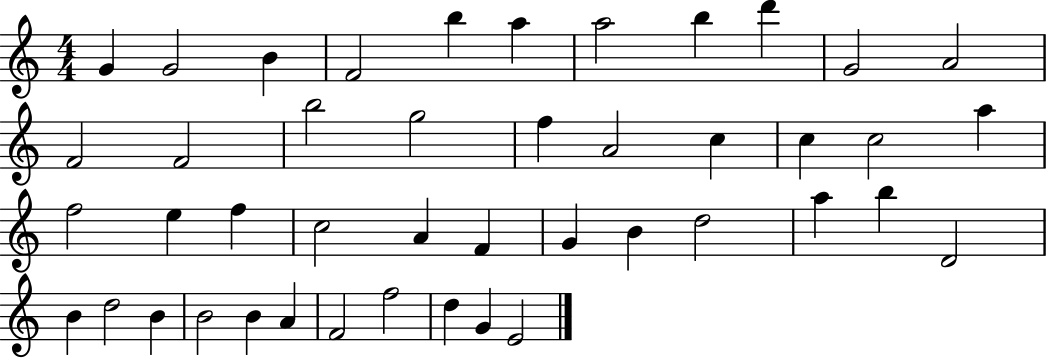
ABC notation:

X:1
T:
M:4/4
L:1/8
K:C
G2 G4 B2 | F4 b2 a2 | a4 b2 d'2 | G4 A4 |
F4 F4 | b4 g4 | f2 A4 c2 | c2 c4 a2 |
f4 e2 f2 | c4 A2 F2 | G2 B2 d4 | a2 b2 D4 |
B2 d4 B2 | B4 B2 A2 | F4 f4 | d2 G2 E4 |]